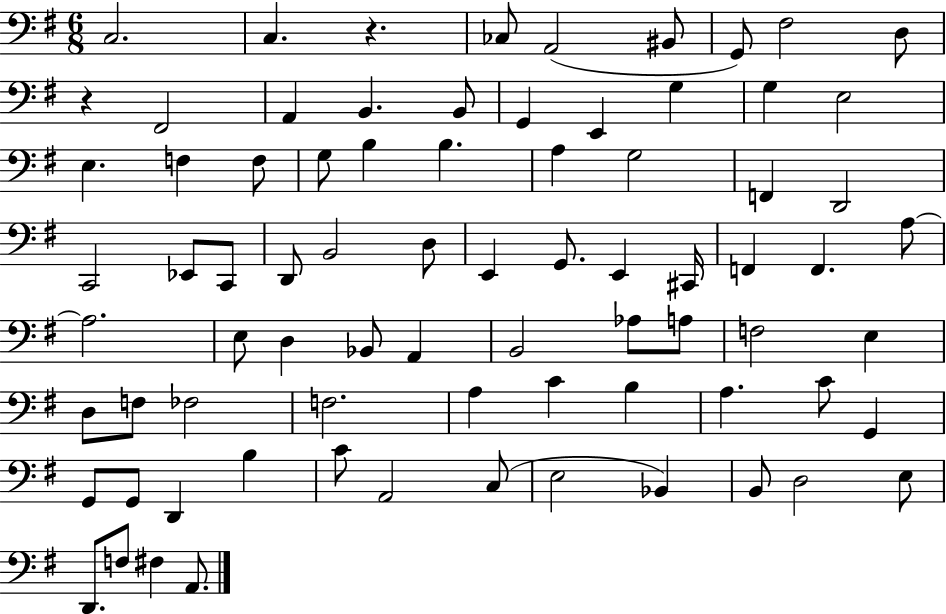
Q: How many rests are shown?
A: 2